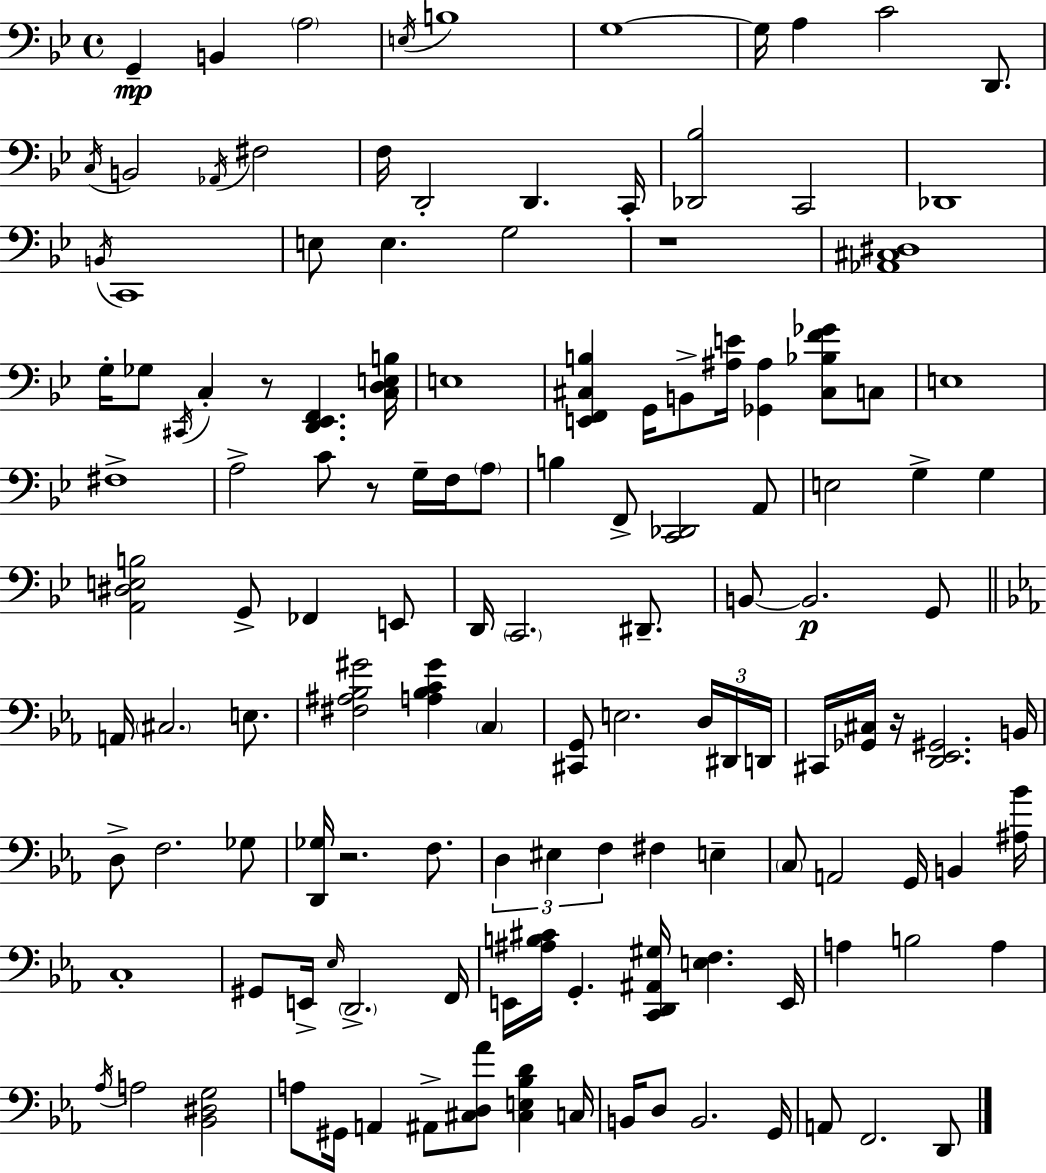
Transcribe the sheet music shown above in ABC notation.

X:1
T:
M:C
L:1/8
K:Gm clef=bass
!mp!!tenuto!G,,2 =B,,2 A,4 | {/=E,/2} =B,8 | G,8- | G,/2 A,2 C4 D,,3/2 |
{/C,/2} =B,,4 {/_A,,/2} ^F,4 | F,/2 .D,,4 D,,3 .C,,/2 | [_D,,B,]4 C,,4 | _D,,8 |
{/=B,,/2} C,,8 | =E, =E,3 G,4 | z8 | [_A,,^C,^D,]8 |
.G,/2 _G, {/^C,,/2} .=C,2 z [D,,E,,F,,]3 [=C,D,=E,=B,]/2 | =E,8 | [=E,,F,,^C,=B,]2 G,,/2 !accent!=B,, [^A,=E]/2 [_G,,^A,]2 [^C,_B,F_G] =C, | =E,8 |
!accent!^F,8 | !accent!A,4 C z !tenuto!G,/2 F,/2 A, | =B,2 !accent!F,, [C,,_D,,]4 A,, | =E,4 !accent!G,2 G,2 |
[A,,^D,=E,=B,]4 !accent!G,, _F,,2 =E,, | D,,/2 C,,6 !tenuto!^D,,3/2 | =B,,- !p!=B,,6 G,, ||
K:Cm clef=bass
=A,,/2 ^C,6 =E,3/2 | [^F,^A,B,^G]4 [=A,B,C^G]2 C,2 | [^C,,G,,] =E,6 (3D,/2 ^D,,/2 =D,,/2 | ^C,,/2 [_G,,^C,]/2 z/2 [D,,E,,^G,,]6 =B,,/2 |
!accent!D, F,6 _G, | [D,,_G,]/2 z6 F,3/2 | (3D,2 ^E,2 F,2 ^F,2 !tenuto!=E,2 | C, =A,,4 G,,/2 =B,,2 [^A,_B]/2 |
.C,8 | ^G,, !accent!=E,,/2 {_E,/2} !accent!D,,6 F,,/2 | =E,,/2 [^A,=B,^C]/2 .G,,3 [=C,,D,,^A,,^G,]/2 [=E,F,]3 =E,,/2 | =A,2 =B,4 =A,2 |
{/A,/2} =A,4 [B,,^D,G,]4 | =A, ^G,,/2 =A,,2 !accent!^A,, [^C,D,_A] [^C,=E,B,D]2 =C,/2 | =B,,/2 D, =B,,6 G,,/2 | =A,, F,,6 D,, |]